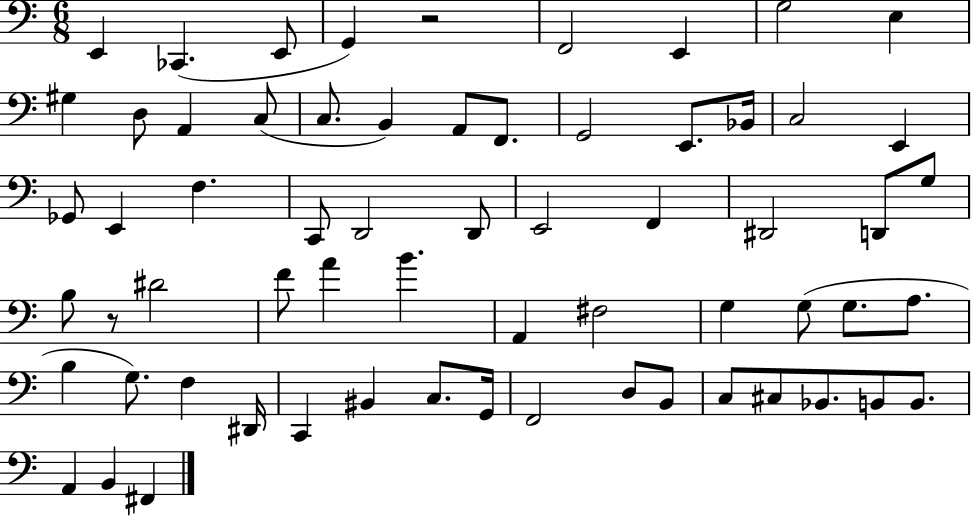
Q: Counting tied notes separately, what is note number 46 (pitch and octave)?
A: F3